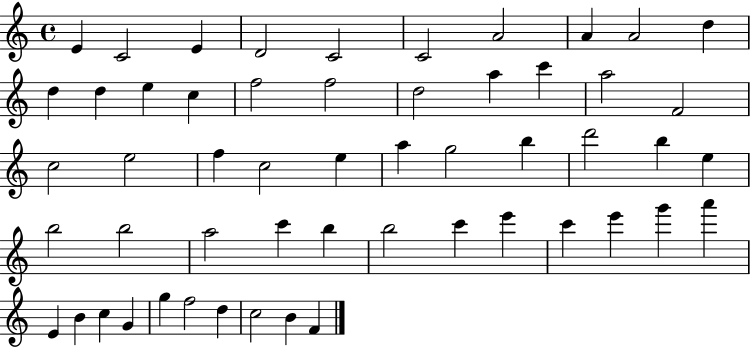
E4/q C4/h E4/q D4/h C4/h C4/h A4/h A4/q A4/h D5/q D5/q D5/q E5/q C5/q F5/h F5/h D5/h A5/q C6/q A5/h F4/h C5/h E5/h F5/q C5/h E5/q A5/q G5/h B5/q D6/h B5/q E5/q B5/h B5/h A5/h C6/q B5/q B5/h C6/q E6/q C6/q E6/q G6/q A6/q E4/q B4/q C5/q G4/q G5/q F5/h D5/q C5/h B4/q F4/q